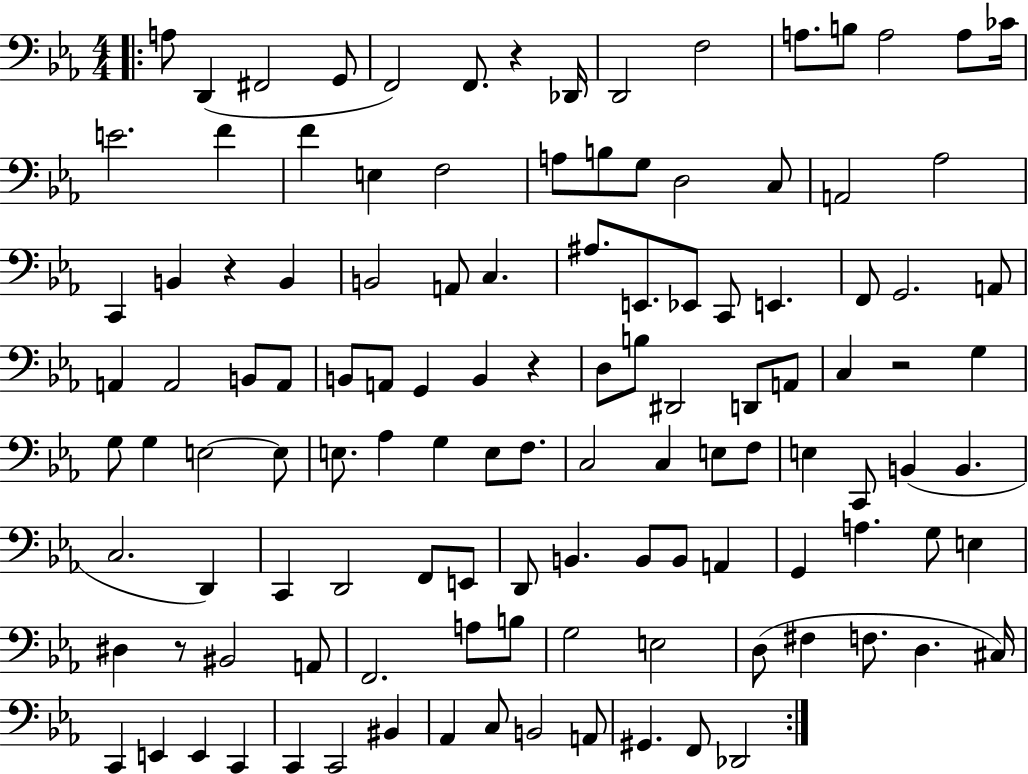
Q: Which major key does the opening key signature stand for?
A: Eb major